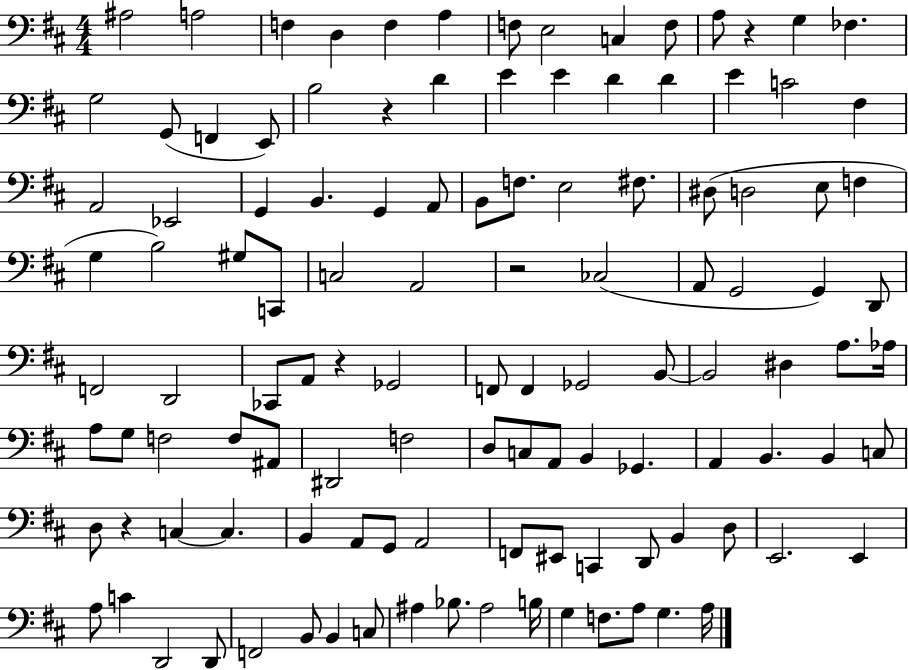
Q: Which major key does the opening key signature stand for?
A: D major